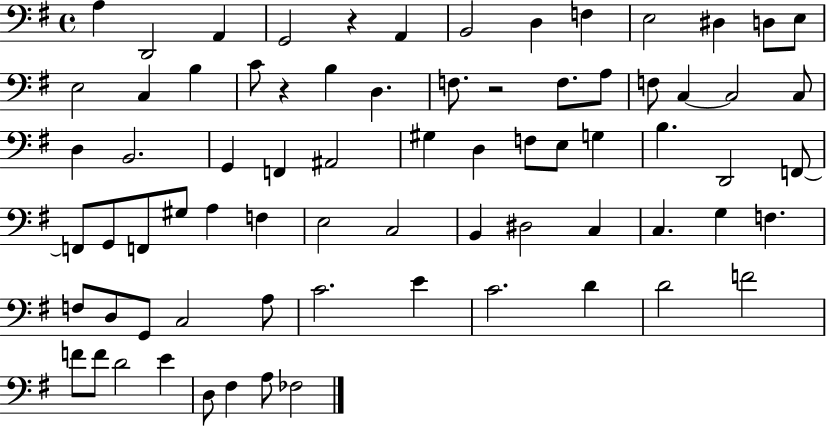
{
  \clef bass
  \time 4/4
  \defaultTimeSignature
  \key g \major
  a4 d,2 a,4 | g,2 r4 a,4 | b,2 d4 f4 | e2 dis4 d8 e8 | \break e2 c4 b4 | c'8 r4 b4 d4. | f8. r2 f8. a8 | f8 c4~ c2 c8 | \break d4 b,2. | g,4 f,4 ais,2 | gis4 d4 f8 e8 g4 | b4. d,2 f,8~ | \break f,8 g,8 f,8 gis8 a4 f4 | e2 c2 | b,4 dis2 c4 | c4. g4 f4. | \break f8 d8 g,8 c2 a8 | c'2. e'4 | c'2. d'4 | d'2 f'2 | \break f'8 f'8 d'2 e'4 | d8 fis4 a8 fes2 | \bar "|."
}